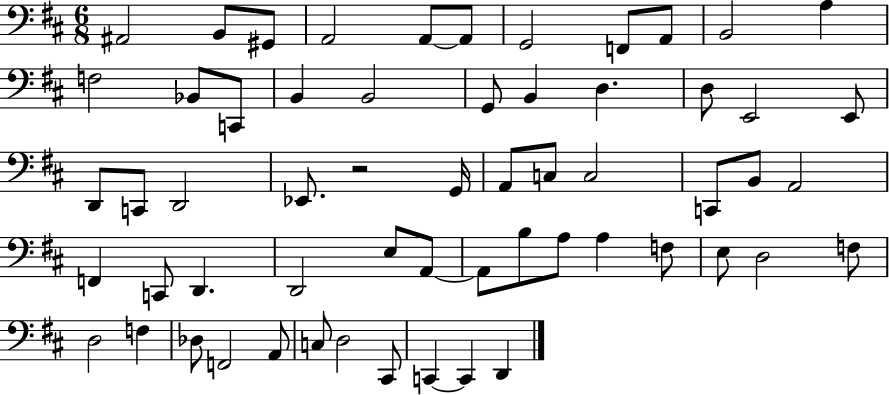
A#2/h B2/e G#2/e A2/h A2/e A2/e G2/h F2/e A2/e B2/h A3/q F3/h Bb2/e C2/e B2/q B2/h G2/e B2/q D3/q. D3/e E2/h E2/e D2/e C2/e D2/h Eb2/e. R/h G2/s A2/e C3/e C3/h C2/e B2/e A2/h F2/q C2/e D2/q. D2/h E3/e A2/e A2/e B3/e A3/e A3/q F3/e E3/e D3/h F3/e D3/h F3/q Db3/e F2/h A2/e C3/e D3/h C#2/e C2/q C2/q D2/q